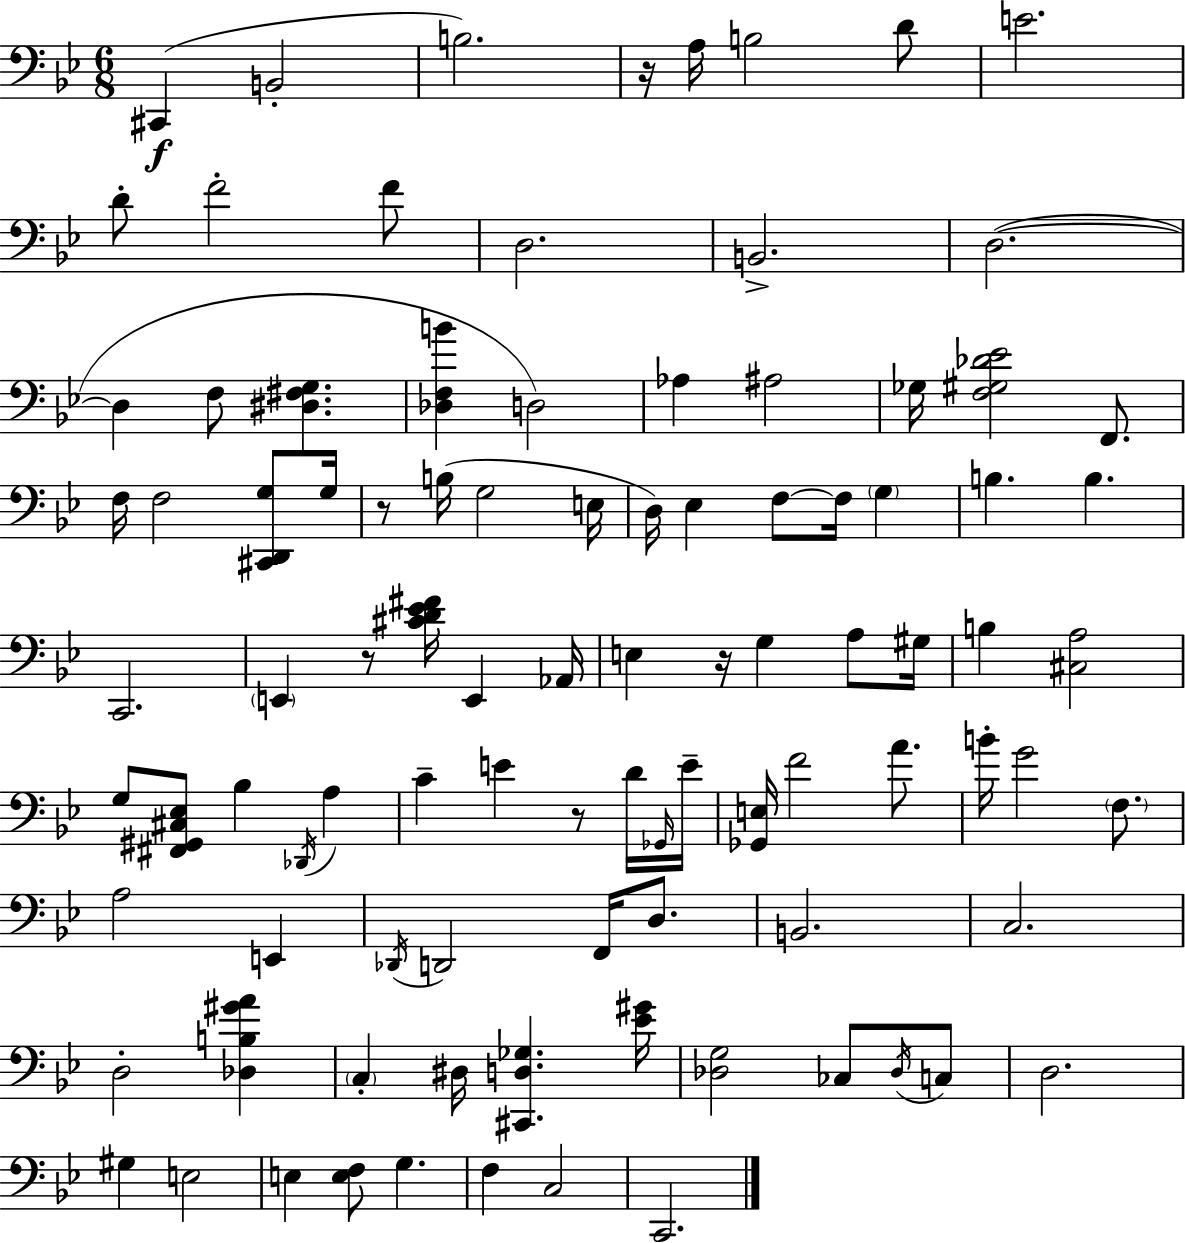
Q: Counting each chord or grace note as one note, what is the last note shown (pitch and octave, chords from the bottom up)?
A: C2